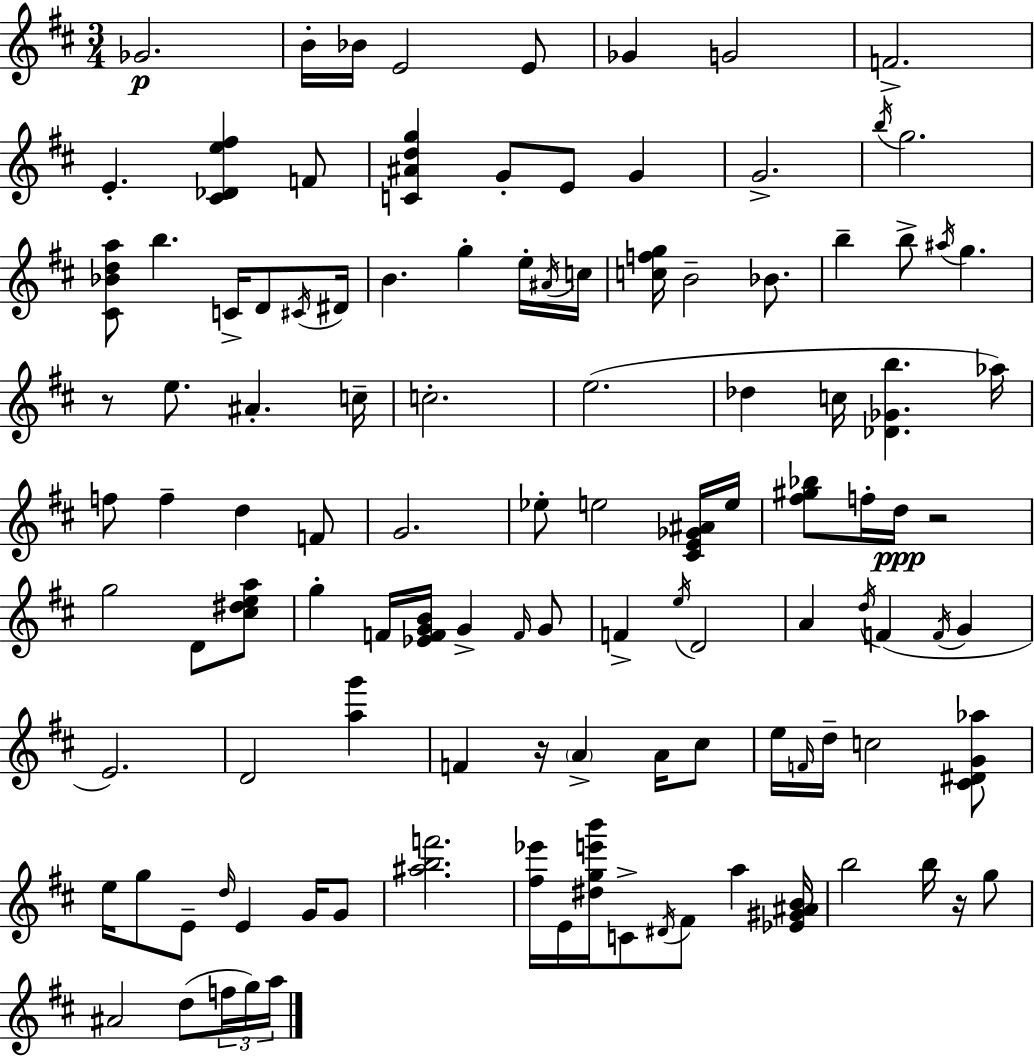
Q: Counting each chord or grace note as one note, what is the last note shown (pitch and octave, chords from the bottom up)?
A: A5